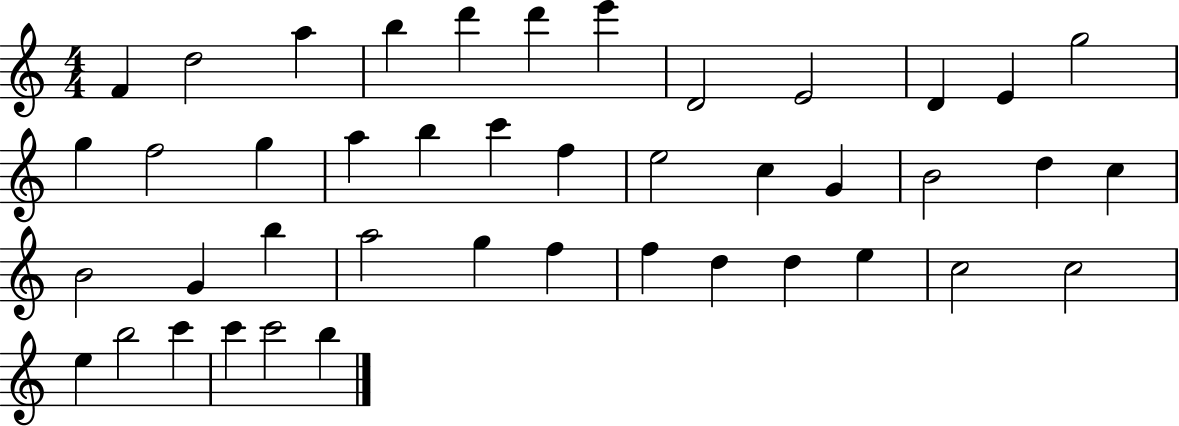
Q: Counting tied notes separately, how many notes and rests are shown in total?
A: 43